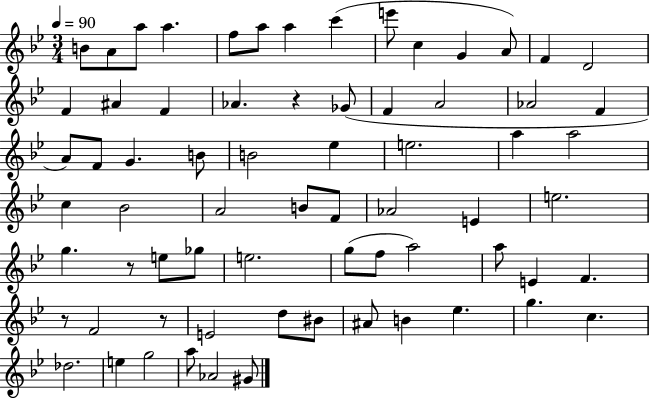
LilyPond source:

{
  \clef treble
  \numericTimeSignature
  \time 3/4
  \key bes \major
  \tempo 4 = 90
  b'8 a'8 a''8 a''4. | f''8 a''8 a''4 c'''4( | e'''8 c''4 g'4 a'8) | f'4 d'2 | \break f'4 ais'4 f'4 | aes'4. r4 ges'8( | f'4 a'2 | aes'2 f'4 | \break a'8) f'8 g'4. b'8 | b'2 ees''4 | e''2. | a''4 a''2 | \break c''4 bes'2 | a'2 b'8 f'8 | aes'2 e'4 | e''2. | \break g''4. r8 e''8 ges''8 | e''2. | g''8( f''8 a''2) | a''8 e'4 f'4. | \break r8 f'2 r8 | e'2 d''8 bis'8 | ais'8 b'4 ees''4. | g''4. c''4. | \break des''2. | e''4 g''2 | a''8 aes'2 gis'8 | \bar "|."
}